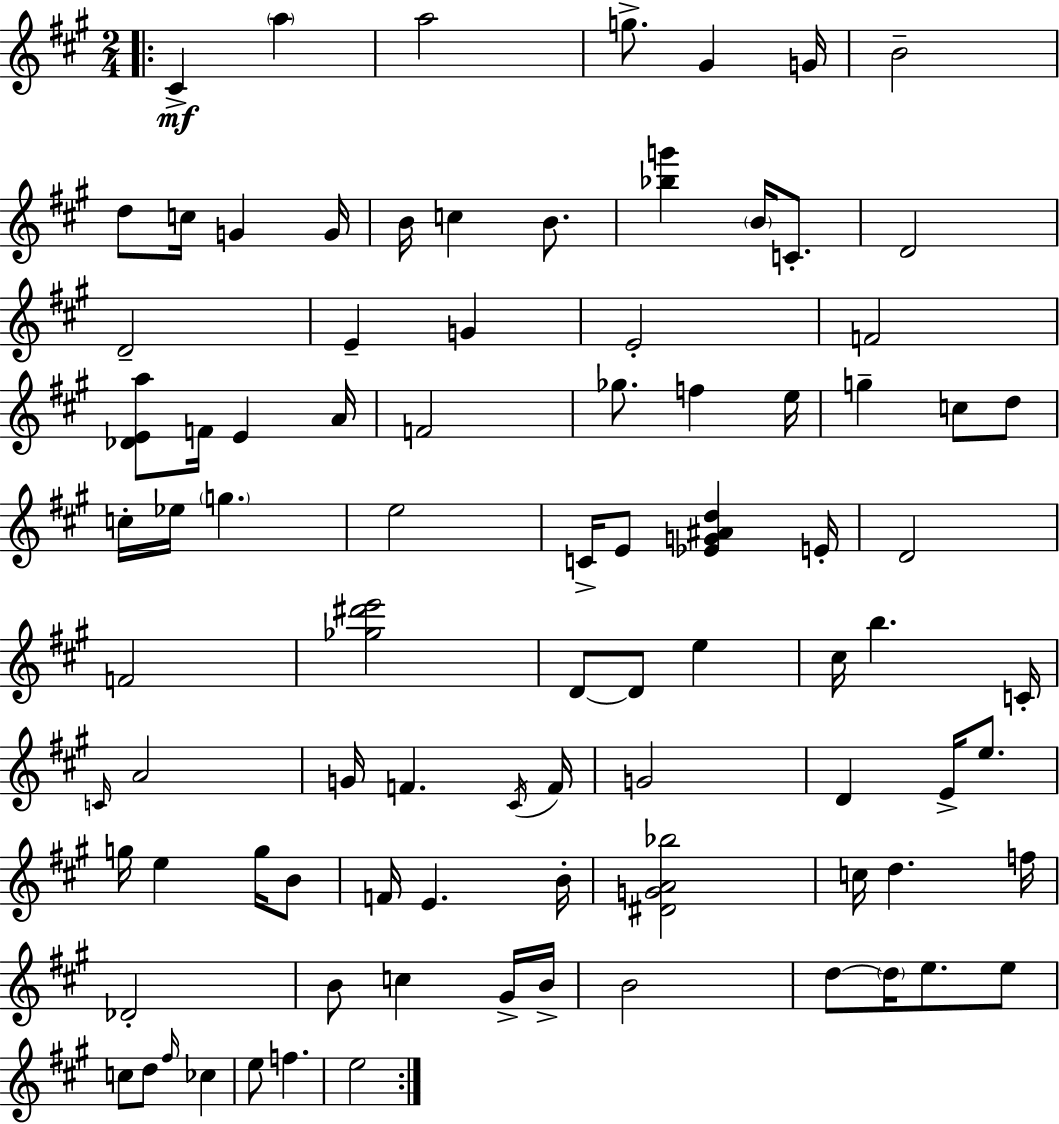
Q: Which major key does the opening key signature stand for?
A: A major